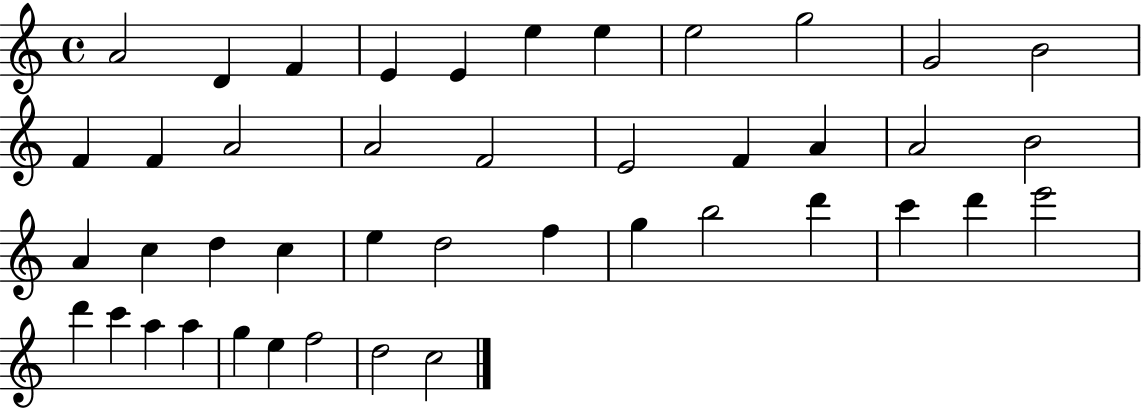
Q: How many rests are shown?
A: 0